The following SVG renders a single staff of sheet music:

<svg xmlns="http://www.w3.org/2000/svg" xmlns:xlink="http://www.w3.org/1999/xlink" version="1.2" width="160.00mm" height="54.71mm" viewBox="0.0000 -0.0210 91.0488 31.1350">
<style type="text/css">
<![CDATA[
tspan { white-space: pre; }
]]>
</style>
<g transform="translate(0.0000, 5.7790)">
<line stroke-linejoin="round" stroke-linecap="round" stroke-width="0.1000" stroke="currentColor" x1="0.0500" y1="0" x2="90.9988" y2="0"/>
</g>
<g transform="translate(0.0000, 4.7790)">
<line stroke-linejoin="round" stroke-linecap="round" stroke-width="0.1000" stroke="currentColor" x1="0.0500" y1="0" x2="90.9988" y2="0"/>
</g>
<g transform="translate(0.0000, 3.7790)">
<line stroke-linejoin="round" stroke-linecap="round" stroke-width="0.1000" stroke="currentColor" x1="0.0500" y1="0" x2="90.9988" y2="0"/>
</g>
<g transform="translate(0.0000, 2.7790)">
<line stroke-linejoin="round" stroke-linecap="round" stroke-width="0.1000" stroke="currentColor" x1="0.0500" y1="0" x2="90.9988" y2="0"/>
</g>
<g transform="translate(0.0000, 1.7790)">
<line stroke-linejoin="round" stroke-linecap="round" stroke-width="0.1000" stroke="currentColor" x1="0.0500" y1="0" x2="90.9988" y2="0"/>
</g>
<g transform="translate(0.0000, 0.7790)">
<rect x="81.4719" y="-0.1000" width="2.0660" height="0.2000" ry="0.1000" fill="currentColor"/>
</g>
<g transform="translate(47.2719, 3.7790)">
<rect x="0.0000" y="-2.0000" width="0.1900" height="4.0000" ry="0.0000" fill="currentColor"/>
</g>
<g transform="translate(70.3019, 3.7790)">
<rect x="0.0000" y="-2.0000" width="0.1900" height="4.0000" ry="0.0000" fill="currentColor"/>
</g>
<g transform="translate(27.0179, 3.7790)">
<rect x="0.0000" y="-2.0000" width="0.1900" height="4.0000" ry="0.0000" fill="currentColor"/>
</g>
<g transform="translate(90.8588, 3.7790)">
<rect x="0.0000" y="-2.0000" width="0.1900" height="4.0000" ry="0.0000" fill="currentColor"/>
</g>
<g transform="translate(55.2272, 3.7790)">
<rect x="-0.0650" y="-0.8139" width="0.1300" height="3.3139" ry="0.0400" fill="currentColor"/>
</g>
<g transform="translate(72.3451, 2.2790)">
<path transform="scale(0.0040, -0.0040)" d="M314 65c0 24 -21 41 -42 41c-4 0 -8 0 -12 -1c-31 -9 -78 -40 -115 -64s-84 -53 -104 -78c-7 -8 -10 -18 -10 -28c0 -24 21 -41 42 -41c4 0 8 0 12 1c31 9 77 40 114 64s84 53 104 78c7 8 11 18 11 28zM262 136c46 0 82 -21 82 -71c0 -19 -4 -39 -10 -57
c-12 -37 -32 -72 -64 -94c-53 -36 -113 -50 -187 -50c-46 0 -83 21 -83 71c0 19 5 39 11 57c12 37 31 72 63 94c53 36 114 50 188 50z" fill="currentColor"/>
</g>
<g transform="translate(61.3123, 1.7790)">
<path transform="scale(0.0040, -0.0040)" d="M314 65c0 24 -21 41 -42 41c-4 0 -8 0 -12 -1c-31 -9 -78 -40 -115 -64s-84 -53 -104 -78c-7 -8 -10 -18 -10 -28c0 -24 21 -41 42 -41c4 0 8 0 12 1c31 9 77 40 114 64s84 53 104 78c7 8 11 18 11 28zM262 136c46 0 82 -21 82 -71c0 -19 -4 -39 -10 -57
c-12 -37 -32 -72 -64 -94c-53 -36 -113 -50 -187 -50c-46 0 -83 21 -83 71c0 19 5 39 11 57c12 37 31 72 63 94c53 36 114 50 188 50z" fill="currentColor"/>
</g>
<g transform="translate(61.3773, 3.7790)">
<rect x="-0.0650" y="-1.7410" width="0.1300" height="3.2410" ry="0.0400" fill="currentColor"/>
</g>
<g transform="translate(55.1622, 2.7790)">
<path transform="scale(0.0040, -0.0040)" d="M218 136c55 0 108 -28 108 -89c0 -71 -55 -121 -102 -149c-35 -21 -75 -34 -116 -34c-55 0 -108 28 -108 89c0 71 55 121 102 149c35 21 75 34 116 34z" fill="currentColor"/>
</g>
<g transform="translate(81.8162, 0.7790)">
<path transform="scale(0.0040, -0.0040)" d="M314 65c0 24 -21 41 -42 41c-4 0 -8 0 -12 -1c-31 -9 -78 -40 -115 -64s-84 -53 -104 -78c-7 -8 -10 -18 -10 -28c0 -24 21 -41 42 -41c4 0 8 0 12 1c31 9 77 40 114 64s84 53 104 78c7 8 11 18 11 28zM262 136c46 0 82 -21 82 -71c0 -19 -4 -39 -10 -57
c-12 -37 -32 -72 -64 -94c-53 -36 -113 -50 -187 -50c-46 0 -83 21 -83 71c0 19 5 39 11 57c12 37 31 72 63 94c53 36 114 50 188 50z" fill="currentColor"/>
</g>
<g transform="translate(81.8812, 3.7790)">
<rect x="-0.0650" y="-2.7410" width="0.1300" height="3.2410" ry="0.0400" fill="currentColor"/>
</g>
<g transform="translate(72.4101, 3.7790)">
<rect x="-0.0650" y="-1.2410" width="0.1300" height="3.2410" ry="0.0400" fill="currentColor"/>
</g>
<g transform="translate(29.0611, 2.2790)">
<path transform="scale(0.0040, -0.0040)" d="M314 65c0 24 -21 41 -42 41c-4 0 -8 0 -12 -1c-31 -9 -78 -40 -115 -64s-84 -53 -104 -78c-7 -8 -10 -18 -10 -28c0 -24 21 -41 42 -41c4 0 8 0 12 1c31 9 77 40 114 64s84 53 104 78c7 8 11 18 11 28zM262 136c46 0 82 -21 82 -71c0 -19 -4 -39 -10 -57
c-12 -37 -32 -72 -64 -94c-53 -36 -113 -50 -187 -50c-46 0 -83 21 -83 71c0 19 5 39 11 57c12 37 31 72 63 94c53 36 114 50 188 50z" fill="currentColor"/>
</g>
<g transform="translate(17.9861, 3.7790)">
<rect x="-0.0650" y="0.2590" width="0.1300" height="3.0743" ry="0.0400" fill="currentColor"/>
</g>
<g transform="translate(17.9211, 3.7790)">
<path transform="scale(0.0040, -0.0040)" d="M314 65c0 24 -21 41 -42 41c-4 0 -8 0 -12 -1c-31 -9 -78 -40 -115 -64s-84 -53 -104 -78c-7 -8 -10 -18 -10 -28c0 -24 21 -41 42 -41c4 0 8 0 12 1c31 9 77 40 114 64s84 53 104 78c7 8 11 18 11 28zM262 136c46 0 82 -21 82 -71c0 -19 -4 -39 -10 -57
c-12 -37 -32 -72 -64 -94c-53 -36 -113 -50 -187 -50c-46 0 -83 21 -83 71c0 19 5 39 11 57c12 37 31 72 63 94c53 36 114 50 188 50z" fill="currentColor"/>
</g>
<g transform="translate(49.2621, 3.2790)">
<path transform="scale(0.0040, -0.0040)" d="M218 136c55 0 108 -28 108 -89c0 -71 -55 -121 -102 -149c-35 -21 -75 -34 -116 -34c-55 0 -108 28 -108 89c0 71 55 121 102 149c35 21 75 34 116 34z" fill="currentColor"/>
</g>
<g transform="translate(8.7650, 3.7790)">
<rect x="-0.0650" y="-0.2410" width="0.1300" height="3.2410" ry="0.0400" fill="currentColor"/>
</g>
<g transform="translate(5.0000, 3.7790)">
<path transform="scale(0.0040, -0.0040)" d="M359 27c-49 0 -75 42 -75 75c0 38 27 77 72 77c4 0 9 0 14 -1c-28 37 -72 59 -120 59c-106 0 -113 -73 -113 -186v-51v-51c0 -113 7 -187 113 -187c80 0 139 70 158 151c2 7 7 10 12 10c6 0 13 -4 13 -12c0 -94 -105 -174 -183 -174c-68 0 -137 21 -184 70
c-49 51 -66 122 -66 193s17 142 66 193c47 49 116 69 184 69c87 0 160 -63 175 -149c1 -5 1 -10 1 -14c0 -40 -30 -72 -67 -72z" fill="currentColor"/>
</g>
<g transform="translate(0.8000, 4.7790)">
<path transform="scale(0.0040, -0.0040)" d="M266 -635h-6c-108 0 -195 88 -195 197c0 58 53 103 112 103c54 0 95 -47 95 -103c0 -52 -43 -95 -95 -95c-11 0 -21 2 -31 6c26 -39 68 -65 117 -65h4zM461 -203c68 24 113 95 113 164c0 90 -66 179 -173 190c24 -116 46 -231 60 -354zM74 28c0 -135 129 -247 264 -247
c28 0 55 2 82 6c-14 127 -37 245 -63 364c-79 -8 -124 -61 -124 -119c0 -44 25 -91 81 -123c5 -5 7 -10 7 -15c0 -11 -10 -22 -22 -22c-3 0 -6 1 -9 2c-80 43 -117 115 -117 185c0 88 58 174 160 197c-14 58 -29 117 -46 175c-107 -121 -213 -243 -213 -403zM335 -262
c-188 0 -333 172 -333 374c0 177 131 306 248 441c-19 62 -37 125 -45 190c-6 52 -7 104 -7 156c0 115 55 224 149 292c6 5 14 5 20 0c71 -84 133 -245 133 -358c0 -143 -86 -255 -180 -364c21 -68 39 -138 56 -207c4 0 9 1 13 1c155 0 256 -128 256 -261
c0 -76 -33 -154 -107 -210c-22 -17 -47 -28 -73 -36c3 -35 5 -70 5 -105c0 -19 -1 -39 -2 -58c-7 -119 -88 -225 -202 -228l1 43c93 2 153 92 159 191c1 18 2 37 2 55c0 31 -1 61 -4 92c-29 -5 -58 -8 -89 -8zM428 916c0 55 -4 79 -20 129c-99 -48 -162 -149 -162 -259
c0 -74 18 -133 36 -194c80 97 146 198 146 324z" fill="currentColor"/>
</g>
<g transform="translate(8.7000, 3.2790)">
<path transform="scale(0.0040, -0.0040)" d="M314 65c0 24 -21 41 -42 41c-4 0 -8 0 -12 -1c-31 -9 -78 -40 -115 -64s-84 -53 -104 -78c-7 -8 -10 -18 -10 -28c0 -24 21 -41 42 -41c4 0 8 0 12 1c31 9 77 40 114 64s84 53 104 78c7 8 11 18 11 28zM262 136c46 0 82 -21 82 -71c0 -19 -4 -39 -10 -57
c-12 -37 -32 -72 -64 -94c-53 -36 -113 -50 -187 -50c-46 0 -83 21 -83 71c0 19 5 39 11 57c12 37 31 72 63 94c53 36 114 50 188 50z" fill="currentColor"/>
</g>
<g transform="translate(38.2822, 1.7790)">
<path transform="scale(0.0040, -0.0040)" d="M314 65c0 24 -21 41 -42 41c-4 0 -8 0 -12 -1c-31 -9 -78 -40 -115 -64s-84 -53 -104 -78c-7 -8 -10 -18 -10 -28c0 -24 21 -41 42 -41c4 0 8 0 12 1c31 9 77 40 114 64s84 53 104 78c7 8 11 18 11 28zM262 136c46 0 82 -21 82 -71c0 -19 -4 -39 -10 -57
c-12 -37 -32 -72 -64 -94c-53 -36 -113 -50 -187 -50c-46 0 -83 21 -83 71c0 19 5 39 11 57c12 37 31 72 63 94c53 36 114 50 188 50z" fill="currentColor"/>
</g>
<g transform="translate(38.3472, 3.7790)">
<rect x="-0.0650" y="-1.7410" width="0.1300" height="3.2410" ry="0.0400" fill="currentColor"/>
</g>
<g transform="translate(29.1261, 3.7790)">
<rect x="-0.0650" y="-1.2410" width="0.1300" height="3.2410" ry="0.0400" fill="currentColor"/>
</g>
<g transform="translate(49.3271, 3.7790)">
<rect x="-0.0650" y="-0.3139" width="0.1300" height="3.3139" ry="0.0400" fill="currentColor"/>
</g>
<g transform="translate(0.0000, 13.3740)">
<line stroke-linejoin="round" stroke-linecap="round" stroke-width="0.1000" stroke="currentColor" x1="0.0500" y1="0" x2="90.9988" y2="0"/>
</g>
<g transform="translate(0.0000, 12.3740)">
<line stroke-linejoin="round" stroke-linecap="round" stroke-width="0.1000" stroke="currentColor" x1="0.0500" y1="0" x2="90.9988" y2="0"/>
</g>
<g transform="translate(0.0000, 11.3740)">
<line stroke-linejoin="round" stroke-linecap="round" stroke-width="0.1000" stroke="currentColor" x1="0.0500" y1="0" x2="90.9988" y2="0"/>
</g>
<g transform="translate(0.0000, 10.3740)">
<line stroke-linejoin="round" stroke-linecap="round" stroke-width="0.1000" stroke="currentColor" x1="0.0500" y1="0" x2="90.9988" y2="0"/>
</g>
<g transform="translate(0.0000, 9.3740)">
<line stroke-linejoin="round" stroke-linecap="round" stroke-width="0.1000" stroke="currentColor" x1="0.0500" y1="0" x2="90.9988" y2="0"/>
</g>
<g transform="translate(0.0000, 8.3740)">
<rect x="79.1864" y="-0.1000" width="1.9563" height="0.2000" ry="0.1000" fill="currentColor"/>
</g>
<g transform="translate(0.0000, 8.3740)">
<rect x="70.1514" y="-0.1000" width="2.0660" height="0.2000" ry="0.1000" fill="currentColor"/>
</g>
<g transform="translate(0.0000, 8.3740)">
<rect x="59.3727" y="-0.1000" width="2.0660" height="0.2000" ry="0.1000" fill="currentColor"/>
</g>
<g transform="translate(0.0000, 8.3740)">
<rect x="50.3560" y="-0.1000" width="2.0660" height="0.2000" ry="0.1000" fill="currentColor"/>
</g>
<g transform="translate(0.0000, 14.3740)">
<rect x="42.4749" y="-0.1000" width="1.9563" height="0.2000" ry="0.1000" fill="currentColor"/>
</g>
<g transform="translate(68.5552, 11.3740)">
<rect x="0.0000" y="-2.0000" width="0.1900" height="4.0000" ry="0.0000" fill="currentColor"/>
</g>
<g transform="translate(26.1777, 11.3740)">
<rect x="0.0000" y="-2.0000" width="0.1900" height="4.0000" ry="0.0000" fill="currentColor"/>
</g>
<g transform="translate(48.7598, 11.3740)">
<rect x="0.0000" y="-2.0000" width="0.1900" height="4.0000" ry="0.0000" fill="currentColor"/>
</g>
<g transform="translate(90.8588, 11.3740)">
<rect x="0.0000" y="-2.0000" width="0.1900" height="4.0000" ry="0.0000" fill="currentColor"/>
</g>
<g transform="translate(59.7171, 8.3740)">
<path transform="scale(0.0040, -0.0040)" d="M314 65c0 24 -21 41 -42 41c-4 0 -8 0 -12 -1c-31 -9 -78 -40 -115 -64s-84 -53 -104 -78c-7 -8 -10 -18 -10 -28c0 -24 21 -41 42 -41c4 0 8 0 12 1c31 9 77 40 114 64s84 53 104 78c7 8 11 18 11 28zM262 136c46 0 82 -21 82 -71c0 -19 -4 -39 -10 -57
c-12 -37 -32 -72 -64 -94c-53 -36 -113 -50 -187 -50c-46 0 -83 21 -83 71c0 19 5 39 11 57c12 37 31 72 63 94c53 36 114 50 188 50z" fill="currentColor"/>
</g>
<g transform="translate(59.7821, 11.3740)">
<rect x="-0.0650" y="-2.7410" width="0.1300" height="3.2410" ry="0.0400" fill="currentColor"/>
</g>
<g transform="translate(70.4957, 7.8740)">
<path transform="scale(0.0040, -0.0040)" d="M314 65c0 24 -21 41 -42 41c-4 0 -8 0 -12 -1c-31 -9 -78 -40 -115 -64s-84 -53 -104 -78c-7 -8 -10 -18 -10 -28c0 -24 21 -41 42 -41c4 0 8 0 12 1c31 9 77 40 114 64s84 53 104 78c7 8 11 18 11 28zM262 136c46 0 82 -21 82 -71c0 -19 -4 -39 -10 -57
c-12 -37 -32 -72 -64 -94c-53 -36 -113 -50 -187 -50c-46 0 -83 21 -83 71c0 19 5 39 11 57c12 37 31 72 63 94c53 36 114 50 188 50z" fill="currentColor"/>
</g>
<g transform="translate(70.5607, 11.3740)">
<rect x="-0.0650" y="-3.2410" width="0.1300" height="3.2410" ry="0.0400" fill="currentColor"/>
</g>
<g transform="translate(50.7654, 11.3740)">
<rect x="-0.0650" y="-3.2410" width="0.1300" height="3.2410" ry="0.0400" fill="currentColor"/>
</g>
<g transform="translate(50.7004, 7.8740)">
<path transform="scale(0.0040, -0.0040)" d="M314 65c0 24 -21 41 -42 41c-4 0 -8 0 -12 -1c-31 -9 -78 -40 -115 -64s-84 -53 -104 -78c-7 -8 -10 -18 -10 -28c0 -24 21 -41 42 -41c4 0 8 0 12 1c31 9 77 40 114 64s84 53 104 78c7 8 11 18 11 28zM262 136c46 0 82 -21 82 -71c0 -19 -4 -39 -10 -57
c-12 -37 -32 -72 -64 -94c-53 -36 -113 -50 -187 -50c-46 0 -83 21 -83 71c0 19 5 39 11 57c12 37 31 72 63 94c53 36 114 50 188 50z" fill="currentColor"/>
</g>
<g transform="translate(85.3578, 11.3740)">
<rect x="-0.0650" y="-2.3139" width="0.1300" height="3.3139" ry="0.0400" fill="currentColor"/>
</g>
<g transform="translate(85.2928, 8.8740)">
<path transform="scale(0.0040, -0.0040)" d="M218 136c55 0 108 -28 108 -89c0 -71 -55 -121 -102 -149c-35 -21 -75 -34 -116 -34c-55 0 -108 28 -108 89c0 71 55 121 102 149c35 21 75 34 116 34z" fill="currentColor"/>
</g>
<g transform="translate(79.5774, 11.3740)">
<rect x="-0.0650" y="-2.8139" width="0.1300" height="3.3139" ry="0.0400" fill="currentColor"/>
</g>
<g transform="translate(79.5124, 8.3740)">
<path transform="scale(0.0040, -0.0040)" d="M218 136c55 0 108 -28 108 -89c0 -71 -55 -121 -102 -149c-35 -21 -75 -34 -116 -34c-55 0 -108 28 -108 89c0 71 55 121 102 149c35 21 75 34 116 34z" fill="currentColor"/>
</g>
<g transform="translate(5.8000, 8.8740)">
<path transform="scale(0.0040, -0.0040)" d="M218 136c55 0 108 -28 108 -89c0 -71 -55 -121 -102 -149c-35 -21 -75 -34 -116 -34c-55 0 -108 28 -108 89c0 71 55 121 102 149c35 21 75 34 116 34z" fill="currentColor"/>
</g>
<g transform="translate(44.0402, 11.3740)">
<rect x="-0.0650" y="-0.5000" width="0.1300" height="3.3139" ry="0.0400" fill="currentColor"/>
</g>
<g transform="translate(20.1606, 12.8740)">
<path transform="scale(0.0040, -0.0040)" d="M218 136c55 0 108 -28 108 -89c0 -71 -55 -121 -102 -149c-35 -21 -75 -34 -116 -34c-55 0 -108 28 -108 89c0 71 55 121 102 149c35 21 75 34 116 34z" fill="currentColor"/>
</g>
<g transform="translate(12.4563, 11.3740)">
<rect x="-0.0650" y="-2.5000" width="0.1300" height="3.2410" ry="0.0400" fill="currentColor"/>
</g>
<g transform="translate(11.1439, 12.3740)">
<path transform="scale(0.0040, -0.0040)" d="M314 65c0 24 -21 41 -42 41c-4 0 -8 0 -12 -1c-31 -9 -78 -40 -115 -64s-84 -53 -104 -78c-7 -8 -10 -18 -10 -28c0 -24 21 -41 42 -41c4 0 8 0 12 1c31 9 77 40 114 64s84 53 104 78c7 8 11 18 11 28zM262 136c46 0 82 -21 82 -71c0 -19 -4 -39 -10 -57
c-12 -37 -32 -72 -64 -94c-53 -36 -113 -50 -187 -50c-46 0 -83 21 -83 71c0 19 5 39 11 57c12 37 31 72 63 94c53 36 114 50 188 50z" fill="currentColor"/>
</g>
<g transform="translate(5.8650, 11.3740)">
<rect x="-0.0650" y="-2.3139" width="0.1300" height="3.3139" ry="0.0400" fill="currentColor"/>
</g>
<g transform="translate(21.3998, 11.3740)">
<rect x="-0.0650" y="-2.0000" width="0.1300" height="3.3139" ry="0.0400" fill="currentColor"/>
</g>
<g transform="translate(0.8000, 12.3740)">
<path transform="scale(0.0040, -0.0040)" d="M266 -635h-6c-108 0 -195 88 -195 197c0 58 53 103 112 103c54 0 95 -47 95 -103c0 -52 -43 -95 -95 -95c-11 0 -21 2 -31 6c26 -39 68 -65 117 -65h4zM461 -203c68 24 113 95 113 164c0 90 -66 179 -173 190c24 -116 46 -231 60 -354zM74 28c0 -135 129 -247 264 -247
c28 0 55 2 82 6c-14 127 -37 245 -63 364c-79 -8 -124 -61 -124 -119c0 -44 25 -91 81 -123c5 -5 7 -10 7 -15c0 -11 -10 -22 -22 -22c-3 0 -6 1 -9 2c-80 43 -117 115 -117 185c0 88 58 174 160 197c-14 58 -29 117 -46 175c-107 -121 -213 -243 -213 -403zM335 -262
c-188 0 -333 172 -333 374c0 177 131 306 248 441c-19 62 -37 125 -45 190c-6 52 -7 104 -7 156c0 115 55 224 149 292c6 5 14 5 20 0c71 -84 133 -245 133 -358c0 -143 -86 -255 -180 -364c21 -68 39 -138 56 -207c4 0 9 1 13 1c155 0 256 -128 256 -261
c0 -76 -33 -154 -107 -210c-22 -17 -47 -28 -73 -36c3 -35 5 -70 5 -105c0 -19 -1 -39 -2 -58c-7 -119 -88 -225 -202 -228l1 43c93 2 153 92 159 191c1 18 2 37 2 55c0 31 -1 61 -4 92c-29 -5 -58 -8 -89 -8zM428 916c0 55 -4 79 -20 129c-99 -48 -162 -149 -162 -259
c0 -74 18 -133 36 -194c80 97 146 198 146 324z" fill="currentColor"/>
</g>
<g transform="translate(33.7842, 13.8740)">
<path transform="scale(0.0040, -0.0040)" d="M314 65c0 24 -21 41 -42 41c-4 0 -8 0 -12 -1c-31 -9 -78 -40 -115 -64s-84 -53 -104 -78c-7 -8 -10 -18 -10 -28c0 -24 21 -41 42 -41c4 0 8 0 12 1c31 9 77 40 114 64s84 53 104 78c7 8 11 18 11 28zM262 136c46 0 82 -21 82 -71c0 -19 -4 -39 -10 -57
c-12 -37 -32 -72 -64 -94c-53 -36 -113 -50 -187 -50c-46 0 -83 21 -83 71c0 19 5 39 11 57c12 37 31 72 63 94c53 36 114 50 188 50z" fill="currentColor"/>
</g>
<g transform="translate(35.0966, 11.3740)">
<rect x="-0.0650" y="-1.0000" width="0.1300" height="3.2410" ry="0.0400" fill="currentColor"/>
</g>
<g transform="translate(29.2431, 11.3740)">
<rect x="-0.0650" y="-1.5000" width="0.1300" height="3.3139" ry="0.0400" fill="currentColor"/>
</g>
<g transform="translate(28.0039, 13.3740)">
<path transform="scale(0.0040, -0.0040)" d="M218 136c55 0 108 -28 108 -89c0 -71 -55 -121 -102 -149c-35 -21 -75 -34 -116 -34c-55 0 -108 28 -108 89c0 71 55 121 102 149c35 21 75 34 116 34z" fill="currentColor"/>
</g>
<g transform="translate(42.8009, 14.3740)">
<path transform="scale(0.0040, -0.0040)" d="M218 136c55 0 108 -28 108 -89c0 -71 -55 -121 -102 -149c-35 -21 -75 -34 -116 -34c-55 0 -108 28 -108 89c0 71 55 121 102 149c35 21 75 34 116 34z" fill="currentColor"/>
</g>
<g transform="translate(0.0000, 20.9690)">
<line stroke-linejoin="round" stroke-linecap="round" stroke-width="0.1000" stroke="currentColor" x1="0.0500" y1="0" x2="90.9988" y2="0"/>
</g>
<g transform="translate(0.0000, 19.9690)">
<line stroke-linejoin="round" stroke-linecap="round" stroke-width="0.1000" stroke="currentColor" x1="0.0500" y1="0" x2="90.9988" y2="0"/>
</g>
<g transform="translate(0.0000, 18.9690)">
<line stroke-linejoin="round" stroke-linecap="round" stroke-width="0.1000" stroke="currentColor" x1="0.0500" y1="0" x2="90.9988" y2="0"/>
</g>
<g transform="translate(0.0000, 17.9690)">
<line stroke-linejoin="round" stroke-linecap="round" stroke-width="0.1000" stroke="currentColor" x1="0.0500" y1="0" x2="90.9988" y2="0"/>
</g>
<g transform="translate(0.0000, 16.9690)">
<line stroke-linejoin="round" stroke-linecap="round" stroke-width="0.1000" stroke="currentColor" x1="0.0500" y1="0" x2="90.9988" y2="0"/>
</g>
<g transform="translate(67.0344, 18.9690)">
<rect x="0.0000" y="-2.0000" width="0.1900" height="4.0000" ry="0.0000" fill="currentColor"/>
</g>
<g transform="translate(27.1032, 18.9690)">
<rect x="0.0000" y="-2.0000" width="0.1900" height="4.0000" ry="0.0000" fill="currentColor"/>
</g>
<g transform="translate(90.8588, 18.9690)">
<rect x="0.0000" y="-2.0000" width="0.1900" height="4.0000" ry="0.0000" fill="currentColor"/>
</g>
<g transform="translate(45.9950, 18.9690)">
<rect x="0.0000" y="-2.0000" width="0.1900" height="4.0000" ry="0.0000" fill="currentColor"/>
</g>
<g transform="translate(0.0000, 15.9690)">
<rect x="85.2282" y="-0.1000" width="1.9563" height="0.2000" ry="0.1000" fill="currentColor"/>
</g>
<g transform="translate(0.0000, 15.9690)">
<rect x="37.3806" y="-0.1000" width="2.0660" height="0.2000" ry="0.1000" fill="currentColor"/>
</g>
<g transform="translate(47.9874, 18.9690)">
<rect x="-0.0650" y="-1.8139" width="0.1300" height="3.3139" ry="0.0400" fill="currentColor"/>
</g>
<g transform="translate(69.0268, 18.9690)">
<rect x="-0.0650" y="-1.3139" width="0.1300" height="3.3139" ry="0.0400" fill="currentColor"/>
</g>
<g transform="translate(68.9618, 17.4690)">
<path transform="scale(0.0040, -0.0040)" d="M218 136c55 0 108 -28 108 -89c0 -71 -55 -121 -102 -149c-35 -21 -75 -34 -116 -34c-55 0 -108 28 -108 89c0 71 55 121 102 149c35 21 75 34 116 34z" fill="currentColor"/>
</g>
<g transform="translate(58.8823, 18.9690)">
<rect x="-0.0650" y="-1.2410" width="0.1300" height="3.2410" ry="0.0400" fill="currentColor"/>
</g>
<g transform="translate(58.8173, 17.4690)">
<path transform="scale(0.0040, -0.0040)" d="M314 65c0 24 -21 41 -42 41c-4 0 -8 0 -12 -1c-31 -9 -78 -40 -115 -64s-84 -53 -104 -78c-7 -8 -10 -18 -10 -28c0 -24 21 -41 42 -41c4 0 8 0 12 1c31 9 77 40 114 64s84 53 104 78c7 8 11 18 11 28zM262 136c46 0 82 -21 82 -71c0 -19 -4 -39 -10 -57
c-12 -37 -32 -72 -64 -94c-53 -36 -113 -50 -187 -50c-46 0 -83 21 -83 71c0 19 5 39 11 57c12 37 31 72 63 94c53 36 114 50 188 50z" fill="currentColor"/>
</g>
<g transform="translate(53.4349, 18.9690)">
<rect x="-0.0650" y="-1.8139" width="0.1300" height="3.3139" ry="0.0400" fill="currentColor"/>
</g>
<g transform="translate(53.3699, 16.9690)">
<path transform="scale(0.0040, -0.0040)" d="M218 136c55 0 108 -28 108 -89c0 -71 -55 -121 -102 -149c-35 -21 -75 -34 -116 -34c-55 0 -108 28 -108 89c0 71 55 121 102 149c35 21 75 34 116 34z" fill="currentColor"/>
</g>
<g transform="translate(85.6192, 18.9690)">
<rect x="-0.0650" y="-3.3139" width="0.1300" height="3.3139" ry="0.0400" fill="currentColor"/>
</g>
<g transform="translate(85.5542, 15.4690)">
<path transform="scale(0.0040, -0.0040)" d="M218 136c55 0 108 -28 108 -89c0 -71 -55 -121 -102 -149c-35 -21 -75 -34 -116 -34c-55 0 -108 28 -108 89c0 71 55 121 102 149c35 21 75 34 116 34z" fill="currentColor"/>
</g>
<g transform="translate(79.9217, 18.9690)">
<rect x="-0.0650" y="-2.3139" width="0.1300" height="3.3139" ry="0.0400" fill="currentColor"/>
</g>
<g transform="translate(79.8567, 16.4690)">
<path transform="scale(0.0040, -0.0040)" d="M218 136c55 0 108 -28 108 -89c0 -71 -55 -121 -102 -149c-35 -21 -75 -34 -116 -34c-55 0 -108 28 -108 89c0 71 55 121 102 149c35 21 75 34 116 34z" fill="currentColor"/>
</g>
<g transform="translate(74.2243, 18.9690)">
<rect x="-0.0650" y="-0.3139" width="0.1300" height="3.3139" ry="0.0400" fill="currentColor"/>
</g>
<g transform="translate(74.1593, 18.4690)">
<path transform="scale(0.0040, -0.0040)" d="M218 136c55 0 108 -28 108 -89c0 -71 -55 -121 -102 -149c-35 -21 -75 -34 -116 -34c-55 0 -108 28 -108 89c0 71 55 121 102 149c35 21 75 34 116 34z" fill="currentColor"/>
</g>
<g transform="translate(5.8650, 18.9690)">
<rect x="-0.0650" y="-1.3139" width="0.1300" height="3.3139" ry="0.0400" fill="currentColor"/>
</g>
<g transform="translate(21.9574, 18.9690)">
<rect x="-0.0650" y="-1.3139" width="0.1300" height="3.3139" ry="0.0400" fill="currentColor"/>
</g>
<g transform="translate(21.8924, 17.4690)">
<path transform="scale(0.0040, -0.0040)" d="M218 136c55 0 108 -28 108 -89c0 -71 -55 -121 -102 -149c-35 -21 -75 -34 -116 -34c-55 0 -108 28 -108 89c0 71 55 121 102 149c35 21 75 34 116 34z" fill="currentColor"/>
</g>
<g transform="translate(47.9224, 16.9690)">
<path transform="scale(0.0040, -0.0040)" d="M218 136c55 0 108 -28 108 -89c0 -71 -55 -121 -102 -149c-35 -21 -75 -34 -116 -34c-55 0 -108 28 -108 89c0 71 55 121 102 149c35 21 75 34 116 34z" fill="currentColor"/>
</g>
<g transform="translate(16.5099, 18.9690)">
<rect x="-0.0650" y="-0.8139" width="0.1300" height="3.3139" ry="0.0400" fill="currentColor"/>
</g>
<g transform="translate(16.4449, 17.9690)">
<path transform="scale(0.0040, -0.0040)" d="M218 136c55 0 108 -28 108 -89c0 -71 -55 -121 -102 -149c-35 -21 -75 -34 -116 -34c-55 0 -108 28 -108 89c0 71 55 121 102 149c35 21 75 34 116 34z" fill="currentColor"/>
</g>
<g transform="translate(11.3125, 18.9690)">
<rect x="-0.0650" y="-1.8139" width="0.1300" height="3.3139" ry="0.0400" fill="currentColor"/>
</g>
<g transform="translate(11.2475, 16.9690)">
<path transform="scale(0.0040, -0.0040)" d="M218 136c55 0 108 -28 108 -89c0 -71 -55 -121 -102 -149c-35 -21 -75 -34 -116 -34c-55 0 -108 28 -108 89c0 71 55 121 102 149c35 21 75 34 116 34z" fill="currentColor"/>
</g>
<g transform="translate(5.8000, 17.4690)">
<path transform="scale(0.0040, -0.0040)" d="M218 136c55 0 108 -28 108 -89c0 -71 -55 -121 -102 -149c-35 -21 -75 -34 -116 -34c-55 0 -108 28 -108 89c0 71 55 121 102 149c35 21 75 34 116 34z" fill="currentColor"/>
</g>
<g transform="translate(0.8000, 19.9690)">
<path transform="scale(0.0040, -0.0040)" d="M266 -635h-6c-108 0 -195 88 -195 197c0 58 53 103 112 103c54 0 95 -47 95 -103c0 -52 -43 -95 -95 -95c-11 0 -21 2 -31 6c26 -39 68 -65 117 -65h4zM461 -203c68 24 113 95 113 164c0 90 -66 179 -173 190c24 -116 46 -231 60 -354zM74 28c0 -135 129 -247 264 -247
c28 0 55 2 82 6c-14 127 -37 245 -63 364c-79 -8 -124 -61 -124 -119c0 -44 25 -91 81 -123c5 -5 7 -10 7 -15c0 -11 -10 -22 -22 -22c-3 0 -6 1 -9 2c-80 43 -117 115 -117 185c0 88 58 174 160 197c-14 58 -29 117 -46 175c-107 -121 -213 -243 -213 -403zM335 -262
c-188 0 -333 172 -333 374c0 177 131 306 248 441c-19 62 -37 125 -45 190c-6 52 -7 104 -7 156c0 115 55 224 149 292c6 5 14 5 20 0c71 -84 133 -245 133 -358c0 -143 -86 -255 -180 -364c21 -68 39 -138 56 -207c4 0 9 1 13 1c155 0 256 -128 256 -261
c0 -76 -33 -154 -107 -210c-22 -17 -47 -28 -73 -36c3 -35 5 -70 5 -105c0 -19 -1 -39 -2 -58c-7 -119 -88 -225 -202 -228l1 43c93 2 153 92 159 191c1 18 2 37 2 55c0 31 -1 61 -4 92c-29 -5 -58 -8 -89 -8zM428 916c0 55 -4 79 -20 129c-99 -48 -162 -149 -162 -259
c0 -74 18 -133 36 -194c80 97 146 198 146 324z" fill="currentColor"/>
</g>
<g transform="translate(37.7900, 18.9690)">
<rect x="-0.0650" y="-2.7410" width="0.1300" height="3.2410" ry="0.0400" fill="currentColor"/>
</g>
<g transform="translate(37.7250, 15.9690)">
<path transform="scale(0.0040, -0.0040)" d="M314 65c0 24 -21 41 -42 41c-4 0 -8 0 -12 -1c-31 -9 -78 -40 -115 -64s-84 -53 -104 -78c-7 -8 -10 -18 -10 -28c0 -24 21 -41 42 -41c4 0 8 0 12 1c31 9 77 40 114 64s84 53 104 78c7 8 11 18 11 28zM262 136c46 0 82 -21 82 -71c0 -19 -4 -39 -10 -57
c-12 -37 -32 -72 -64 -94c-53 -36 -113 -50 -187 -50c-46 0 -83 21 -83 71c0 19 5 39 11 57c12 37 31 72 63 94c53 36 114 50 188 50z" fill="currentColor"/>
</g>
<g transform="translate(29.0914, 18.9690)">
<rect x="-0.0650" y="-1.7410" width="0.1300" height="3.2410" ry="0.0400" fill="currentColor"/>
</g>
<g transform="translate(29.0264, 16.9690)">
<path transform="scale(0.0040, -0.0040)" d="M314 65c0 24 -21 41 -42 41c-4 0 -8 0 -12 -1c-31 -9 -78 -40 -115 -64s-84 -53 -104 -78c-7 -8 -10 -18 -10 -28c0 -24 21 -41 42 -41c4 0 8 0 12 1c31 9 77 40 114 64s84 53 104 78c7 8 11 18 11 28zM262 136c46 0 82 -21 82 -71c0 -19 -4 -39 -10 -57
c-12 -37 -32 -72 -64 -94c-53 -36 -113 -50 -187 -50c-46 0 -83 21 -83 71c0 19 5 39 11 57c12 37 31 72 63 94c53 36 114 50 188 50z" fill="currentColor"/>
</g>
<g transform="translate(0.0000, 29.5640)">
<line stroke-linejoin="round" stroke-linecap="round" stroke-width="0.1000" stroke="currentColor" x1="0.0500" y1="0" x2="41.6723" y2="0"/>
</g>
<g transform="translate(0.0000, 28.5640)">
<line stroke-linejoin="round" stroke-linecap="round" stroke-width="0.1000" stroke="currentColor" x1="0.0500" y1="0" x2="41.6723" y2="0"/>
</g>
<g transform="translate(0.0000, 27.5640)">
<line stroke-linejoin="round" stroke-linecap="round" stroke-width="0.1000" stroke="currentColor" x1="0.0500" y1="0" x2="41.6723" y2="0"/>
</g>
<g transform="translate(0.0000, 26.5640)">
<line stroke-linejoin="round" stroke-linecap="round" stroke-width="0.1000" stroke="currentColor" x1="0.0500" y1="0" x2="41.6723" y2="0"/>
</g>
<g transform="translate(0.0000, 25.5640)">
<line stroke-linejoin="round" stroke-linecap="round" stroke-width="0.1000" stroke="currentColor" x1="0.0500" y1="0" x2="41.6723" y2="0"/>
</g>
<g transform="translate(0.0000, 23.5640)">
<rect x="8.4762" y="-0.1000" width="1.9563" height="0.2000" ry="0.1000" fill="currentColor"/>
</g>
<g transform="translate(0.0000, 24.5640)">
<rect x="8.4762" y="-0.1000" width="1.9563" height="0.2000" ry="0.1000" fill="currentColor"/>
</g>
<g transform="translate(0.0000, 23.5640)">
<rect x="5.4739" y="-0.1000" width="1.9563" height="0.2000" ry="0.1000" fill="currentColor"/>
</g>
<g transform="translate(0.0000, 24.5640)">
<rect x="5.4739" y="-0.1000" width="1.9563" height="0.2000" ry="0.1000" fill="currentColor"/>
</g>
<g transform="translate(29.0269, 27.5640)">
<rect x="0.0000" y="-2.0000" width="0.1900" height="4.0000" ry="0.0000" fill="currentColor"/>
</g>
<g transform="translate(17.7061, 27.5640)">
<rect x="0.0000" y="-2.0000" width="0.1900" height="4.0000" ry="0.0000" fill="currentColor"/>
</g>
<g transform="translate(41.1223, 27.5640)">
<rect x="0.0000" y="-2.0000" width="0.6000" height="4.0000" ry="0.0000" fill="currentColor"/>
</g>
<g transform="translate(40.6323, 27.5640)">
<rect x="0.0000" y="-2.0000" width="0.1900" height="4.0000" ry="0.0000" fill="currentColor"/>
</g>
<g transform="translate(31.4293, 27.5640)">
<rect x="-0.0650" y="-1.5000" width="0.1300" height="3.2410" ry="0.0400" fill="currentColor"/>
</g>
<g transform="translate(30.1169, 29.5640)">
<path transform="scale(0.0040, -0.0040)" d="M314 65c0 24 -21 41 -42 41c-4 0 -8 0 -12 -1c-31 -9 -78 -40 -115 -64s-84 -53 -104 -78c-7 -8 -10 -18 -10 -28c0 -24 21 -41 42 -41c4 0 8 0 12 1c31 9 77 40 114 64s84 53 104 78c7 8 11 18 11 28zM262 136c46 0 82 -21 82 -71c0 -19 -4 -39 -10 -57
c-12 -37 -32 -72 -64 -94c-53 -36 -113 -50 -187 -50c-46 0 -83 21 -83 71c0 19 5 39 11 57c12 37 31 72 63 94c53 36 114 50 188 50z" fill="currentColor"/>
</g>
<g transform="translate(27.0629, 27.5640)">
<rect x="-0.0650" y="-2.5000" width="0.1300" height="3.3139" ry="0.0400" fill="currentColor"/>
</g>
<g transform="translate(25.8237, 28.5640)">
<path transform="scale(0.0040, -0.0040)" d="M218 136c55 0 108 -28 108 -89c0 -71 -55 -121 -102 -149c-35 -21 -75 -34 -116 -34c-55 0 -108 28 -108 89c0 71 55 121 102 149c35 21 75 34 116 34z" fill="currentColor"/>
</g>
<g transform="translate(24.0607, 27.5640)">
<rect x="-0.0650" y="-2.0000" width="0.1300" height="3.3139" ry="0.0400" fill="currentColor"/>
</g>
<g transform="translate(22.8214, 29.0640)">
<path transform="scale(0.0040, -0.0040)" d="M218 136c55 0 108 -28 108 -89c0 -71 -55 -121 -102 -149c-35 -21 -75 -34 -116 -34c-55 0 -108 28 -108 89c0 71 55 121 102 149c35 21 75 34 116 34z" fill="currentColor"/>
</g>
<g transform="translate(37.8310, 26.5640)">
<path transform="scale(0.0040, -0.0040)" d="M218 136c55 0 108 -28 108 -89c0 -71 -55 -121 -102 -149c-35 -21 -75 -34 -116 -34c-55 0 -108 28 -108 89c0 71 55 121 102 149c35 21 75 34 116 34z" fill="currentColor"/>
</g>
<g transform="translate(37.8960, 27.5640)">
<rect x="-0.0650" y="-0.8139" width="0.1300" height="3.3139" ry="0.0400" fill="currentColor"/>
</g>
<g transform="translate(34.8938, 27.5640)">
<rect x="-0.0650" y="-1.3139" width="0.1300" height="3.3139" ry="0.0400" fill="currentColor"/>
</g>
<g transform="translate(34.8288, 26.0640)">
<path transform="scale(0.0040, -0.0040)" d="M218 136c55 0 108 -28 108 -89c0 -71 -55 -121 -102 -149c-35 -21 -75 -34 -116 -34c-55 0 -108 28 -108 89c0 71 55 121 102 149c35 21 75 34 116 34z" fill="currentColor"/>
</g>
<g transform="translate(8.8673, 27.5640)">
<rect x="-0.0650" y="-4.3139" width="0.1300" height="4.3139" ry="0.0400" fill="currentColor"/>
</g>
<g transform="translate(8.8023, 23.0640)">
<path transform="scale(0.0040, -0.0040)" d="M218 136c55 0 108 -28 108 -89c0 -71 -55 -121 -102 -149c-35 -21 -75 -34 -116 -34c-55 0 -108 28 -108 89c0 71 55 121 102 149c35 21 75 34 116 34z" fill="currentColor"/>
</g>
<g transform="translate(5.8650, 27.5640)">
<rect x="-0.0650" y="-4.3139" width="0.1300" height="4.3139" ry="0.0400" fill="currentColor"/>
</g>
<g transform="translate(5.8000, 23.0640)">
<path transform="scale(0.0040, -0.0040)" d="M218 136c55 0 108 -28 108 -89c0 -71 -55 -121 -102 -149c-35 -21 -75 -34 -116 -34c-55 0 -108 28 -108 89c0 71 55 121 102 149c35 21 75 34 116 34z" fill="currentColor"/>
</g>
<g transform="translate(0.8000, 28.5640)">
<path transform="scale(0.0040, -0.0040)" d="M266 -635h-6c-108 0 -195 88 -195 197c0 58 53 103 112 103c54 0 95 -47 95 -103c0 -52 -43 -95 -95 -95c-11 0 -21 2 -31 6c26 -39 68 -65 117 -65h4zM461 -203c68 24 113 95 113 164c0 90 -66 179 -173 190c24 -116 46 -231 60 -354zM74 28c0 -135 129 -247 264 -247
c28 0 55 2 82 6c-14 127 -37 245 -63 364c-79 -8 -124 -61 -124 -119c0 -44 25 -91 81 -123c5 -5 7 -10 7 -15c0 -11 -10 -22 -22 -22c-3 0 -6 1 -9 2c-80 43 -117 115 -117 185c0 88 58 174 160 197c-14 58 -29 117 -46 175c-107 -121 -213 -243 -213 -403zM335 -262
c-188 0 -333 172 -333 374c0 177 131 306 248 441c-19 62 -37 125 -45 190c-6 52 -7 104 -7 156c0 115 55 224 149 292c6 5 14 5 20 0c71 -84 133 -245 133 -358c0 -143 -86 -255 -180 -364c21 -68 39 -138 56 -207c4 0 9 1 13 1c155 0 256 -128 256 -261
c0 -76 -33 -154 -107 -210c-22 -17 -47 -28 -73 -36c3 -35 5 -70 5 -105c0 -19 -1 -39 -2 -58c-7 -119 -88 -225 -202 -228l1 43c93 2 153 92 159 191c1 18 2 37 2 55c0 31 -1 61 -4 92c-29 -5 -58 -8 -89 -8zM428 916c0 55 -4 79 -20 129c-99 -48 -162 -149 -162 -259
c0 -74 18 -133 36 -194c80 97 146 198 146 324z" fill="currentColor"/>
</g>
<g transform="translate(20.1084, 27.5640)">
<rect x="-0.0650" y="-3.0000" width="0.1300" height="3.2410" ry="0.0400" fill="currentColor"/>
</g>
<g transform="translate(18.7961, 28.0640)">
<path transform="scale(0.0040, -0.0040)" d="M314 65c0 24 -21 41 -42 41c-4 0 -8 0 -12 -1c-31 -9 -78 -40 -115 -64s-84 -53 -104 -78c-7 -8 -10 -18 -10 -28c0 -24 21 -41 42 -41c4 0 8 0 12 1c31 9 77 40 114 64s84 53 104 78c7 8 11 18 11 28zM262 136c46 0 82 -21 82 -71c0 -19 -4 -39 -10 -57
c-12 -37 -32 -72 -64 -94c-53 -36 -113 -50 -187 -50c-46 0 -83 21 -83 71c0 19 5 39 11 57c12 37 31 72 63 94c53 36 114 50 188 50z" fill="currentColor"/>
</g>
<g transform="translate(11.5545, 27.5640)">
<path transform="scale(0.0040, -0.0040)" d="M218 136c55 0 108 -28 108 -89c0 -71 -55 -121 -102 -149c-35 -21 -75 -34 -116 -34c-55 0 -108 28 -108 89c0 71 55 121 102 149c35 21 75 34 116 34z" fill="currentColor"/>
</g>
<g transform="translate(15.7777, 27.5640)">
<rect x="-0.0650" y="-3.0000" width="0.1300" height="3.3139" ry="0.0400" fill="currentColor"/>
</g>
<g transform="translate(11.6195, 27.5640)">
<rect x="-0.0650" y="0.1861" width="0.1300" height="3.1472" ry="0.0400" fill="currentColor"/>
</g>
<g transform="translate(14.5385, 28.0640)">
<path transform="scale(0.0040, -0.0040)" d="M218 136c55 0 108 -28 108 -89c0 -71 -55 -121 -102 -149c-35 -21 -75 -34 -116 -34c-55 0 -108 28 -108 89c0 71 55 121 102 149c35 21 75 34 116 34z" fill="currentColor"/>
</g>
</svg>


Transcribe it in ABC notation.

X:1
T:
M:C
L:1/8
K:C
c4 B4 | e4 f4 | c2 d2 f4 | e4 a4 |
g2 G4 F2 | E2 D4 C2 | b4 a4 | b4 a2 g2 |
e2 f2 d2 e2 | f4 a4 | f2 f2 e4 | e2 c2 g2 b2 |
d'2 d'2 B2 A2 | A4 F2 G2 | E4 e2 d2 |]